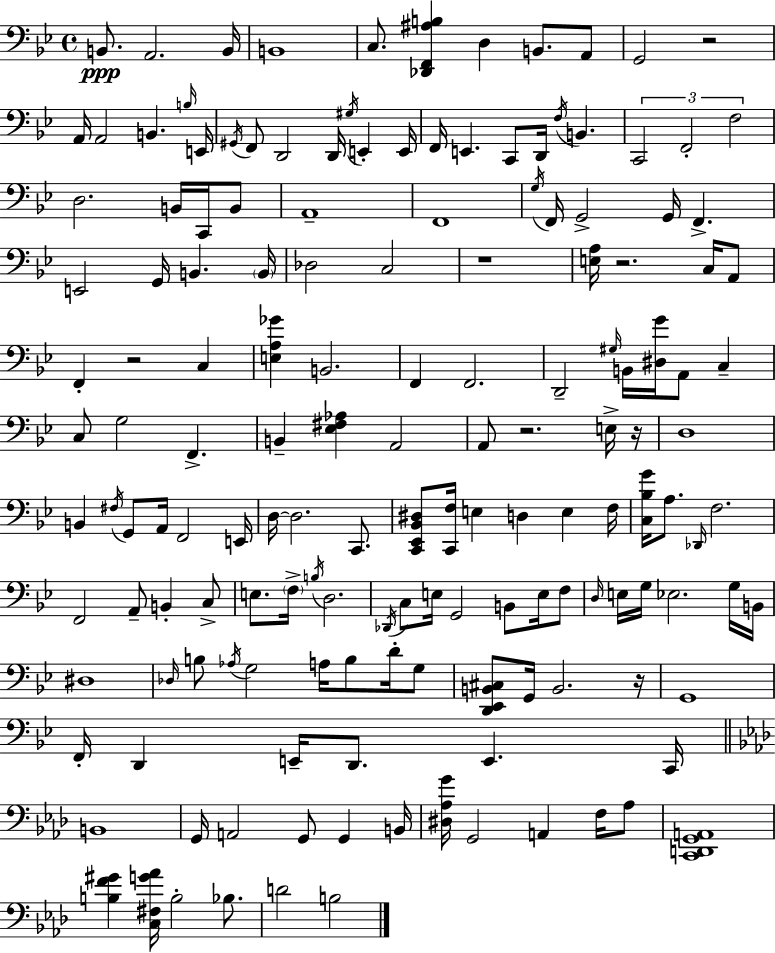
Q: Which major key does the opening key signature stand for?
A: Bb major